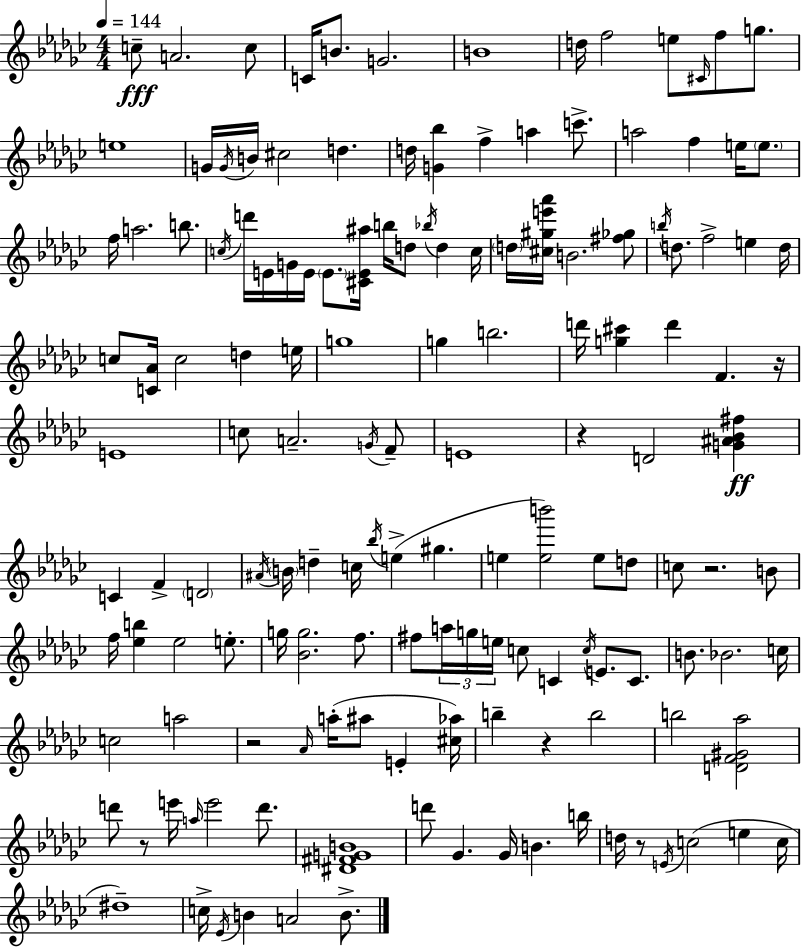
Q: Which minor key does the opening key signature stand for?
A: Eb minor